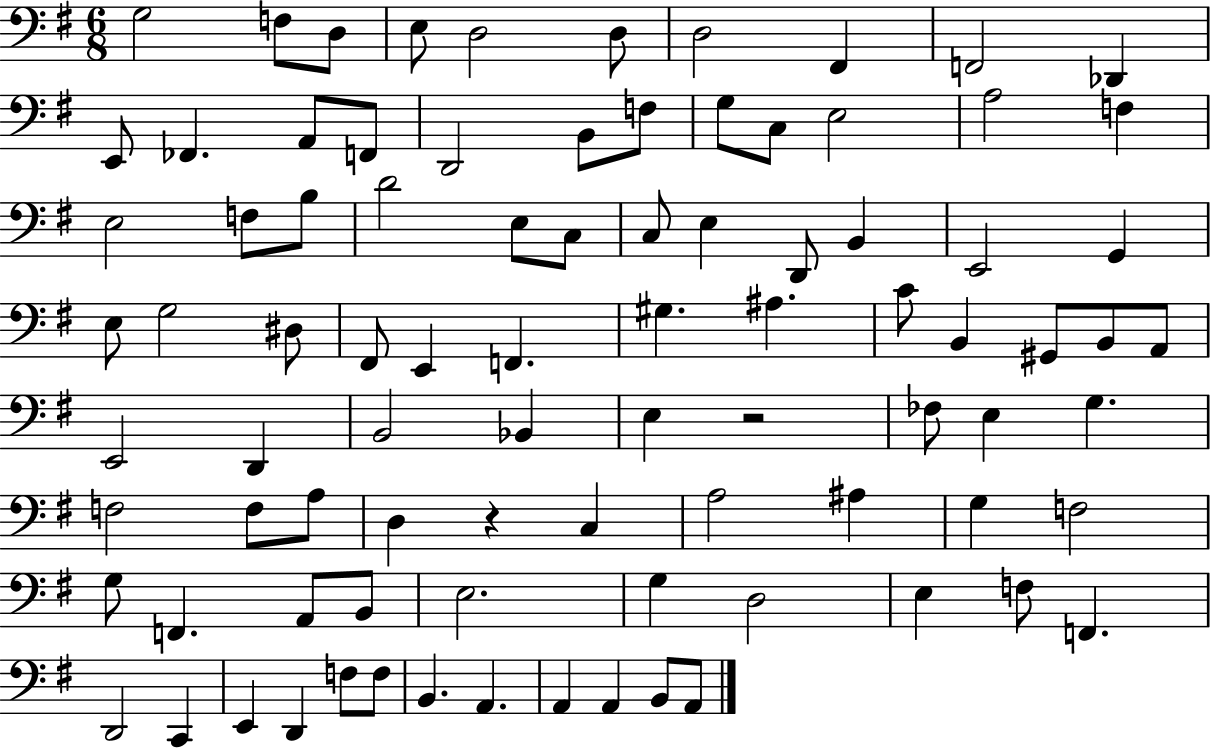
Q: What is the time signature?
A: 6/8